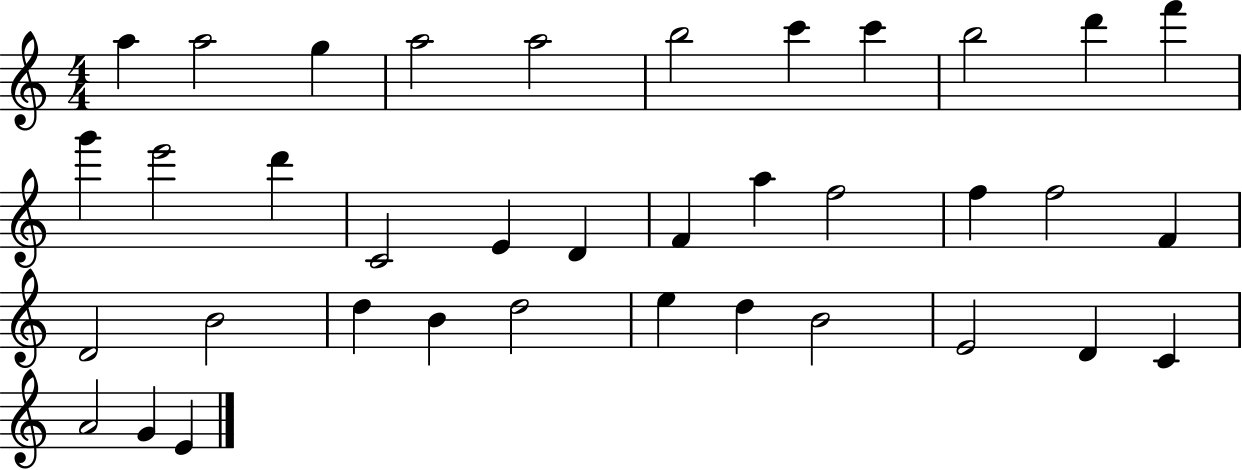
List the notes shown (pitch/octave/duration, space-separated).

A5/q A5/h G5/q A5/h A5/h B5/h C6/q C6/q B5/h D6/q F6/q G6/q E6/h D6/q C4/h E4/q D4/q F4/q A5/q F5/h F5/q F5/h F4/q D4/h B4/h D5/q B4/q D5/h E5/q D5/q B4/h E4/h D4/q C4/q A4/h G4/q E4/q